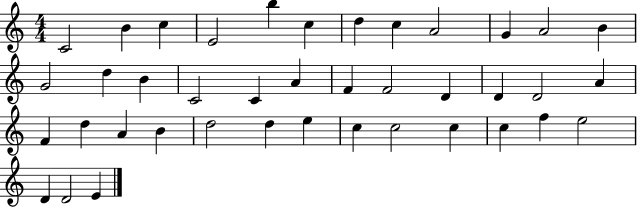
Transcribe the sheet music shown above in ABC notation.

X:1
T:
M:4/4
L:1/8
K:C
C4 B2 c2 | E4 b2 c2 | d2 c2 A4 | G2 A4 B2 |
G4 d2 B2 | C4 C2 A2 | F2 F4 D2 | D2 D4 A2 |
F2 d2 A2 B2 | d4 d2 e2 | c2 c4 c2 | c2 f2 e4 |
D2 D4 E2 |]